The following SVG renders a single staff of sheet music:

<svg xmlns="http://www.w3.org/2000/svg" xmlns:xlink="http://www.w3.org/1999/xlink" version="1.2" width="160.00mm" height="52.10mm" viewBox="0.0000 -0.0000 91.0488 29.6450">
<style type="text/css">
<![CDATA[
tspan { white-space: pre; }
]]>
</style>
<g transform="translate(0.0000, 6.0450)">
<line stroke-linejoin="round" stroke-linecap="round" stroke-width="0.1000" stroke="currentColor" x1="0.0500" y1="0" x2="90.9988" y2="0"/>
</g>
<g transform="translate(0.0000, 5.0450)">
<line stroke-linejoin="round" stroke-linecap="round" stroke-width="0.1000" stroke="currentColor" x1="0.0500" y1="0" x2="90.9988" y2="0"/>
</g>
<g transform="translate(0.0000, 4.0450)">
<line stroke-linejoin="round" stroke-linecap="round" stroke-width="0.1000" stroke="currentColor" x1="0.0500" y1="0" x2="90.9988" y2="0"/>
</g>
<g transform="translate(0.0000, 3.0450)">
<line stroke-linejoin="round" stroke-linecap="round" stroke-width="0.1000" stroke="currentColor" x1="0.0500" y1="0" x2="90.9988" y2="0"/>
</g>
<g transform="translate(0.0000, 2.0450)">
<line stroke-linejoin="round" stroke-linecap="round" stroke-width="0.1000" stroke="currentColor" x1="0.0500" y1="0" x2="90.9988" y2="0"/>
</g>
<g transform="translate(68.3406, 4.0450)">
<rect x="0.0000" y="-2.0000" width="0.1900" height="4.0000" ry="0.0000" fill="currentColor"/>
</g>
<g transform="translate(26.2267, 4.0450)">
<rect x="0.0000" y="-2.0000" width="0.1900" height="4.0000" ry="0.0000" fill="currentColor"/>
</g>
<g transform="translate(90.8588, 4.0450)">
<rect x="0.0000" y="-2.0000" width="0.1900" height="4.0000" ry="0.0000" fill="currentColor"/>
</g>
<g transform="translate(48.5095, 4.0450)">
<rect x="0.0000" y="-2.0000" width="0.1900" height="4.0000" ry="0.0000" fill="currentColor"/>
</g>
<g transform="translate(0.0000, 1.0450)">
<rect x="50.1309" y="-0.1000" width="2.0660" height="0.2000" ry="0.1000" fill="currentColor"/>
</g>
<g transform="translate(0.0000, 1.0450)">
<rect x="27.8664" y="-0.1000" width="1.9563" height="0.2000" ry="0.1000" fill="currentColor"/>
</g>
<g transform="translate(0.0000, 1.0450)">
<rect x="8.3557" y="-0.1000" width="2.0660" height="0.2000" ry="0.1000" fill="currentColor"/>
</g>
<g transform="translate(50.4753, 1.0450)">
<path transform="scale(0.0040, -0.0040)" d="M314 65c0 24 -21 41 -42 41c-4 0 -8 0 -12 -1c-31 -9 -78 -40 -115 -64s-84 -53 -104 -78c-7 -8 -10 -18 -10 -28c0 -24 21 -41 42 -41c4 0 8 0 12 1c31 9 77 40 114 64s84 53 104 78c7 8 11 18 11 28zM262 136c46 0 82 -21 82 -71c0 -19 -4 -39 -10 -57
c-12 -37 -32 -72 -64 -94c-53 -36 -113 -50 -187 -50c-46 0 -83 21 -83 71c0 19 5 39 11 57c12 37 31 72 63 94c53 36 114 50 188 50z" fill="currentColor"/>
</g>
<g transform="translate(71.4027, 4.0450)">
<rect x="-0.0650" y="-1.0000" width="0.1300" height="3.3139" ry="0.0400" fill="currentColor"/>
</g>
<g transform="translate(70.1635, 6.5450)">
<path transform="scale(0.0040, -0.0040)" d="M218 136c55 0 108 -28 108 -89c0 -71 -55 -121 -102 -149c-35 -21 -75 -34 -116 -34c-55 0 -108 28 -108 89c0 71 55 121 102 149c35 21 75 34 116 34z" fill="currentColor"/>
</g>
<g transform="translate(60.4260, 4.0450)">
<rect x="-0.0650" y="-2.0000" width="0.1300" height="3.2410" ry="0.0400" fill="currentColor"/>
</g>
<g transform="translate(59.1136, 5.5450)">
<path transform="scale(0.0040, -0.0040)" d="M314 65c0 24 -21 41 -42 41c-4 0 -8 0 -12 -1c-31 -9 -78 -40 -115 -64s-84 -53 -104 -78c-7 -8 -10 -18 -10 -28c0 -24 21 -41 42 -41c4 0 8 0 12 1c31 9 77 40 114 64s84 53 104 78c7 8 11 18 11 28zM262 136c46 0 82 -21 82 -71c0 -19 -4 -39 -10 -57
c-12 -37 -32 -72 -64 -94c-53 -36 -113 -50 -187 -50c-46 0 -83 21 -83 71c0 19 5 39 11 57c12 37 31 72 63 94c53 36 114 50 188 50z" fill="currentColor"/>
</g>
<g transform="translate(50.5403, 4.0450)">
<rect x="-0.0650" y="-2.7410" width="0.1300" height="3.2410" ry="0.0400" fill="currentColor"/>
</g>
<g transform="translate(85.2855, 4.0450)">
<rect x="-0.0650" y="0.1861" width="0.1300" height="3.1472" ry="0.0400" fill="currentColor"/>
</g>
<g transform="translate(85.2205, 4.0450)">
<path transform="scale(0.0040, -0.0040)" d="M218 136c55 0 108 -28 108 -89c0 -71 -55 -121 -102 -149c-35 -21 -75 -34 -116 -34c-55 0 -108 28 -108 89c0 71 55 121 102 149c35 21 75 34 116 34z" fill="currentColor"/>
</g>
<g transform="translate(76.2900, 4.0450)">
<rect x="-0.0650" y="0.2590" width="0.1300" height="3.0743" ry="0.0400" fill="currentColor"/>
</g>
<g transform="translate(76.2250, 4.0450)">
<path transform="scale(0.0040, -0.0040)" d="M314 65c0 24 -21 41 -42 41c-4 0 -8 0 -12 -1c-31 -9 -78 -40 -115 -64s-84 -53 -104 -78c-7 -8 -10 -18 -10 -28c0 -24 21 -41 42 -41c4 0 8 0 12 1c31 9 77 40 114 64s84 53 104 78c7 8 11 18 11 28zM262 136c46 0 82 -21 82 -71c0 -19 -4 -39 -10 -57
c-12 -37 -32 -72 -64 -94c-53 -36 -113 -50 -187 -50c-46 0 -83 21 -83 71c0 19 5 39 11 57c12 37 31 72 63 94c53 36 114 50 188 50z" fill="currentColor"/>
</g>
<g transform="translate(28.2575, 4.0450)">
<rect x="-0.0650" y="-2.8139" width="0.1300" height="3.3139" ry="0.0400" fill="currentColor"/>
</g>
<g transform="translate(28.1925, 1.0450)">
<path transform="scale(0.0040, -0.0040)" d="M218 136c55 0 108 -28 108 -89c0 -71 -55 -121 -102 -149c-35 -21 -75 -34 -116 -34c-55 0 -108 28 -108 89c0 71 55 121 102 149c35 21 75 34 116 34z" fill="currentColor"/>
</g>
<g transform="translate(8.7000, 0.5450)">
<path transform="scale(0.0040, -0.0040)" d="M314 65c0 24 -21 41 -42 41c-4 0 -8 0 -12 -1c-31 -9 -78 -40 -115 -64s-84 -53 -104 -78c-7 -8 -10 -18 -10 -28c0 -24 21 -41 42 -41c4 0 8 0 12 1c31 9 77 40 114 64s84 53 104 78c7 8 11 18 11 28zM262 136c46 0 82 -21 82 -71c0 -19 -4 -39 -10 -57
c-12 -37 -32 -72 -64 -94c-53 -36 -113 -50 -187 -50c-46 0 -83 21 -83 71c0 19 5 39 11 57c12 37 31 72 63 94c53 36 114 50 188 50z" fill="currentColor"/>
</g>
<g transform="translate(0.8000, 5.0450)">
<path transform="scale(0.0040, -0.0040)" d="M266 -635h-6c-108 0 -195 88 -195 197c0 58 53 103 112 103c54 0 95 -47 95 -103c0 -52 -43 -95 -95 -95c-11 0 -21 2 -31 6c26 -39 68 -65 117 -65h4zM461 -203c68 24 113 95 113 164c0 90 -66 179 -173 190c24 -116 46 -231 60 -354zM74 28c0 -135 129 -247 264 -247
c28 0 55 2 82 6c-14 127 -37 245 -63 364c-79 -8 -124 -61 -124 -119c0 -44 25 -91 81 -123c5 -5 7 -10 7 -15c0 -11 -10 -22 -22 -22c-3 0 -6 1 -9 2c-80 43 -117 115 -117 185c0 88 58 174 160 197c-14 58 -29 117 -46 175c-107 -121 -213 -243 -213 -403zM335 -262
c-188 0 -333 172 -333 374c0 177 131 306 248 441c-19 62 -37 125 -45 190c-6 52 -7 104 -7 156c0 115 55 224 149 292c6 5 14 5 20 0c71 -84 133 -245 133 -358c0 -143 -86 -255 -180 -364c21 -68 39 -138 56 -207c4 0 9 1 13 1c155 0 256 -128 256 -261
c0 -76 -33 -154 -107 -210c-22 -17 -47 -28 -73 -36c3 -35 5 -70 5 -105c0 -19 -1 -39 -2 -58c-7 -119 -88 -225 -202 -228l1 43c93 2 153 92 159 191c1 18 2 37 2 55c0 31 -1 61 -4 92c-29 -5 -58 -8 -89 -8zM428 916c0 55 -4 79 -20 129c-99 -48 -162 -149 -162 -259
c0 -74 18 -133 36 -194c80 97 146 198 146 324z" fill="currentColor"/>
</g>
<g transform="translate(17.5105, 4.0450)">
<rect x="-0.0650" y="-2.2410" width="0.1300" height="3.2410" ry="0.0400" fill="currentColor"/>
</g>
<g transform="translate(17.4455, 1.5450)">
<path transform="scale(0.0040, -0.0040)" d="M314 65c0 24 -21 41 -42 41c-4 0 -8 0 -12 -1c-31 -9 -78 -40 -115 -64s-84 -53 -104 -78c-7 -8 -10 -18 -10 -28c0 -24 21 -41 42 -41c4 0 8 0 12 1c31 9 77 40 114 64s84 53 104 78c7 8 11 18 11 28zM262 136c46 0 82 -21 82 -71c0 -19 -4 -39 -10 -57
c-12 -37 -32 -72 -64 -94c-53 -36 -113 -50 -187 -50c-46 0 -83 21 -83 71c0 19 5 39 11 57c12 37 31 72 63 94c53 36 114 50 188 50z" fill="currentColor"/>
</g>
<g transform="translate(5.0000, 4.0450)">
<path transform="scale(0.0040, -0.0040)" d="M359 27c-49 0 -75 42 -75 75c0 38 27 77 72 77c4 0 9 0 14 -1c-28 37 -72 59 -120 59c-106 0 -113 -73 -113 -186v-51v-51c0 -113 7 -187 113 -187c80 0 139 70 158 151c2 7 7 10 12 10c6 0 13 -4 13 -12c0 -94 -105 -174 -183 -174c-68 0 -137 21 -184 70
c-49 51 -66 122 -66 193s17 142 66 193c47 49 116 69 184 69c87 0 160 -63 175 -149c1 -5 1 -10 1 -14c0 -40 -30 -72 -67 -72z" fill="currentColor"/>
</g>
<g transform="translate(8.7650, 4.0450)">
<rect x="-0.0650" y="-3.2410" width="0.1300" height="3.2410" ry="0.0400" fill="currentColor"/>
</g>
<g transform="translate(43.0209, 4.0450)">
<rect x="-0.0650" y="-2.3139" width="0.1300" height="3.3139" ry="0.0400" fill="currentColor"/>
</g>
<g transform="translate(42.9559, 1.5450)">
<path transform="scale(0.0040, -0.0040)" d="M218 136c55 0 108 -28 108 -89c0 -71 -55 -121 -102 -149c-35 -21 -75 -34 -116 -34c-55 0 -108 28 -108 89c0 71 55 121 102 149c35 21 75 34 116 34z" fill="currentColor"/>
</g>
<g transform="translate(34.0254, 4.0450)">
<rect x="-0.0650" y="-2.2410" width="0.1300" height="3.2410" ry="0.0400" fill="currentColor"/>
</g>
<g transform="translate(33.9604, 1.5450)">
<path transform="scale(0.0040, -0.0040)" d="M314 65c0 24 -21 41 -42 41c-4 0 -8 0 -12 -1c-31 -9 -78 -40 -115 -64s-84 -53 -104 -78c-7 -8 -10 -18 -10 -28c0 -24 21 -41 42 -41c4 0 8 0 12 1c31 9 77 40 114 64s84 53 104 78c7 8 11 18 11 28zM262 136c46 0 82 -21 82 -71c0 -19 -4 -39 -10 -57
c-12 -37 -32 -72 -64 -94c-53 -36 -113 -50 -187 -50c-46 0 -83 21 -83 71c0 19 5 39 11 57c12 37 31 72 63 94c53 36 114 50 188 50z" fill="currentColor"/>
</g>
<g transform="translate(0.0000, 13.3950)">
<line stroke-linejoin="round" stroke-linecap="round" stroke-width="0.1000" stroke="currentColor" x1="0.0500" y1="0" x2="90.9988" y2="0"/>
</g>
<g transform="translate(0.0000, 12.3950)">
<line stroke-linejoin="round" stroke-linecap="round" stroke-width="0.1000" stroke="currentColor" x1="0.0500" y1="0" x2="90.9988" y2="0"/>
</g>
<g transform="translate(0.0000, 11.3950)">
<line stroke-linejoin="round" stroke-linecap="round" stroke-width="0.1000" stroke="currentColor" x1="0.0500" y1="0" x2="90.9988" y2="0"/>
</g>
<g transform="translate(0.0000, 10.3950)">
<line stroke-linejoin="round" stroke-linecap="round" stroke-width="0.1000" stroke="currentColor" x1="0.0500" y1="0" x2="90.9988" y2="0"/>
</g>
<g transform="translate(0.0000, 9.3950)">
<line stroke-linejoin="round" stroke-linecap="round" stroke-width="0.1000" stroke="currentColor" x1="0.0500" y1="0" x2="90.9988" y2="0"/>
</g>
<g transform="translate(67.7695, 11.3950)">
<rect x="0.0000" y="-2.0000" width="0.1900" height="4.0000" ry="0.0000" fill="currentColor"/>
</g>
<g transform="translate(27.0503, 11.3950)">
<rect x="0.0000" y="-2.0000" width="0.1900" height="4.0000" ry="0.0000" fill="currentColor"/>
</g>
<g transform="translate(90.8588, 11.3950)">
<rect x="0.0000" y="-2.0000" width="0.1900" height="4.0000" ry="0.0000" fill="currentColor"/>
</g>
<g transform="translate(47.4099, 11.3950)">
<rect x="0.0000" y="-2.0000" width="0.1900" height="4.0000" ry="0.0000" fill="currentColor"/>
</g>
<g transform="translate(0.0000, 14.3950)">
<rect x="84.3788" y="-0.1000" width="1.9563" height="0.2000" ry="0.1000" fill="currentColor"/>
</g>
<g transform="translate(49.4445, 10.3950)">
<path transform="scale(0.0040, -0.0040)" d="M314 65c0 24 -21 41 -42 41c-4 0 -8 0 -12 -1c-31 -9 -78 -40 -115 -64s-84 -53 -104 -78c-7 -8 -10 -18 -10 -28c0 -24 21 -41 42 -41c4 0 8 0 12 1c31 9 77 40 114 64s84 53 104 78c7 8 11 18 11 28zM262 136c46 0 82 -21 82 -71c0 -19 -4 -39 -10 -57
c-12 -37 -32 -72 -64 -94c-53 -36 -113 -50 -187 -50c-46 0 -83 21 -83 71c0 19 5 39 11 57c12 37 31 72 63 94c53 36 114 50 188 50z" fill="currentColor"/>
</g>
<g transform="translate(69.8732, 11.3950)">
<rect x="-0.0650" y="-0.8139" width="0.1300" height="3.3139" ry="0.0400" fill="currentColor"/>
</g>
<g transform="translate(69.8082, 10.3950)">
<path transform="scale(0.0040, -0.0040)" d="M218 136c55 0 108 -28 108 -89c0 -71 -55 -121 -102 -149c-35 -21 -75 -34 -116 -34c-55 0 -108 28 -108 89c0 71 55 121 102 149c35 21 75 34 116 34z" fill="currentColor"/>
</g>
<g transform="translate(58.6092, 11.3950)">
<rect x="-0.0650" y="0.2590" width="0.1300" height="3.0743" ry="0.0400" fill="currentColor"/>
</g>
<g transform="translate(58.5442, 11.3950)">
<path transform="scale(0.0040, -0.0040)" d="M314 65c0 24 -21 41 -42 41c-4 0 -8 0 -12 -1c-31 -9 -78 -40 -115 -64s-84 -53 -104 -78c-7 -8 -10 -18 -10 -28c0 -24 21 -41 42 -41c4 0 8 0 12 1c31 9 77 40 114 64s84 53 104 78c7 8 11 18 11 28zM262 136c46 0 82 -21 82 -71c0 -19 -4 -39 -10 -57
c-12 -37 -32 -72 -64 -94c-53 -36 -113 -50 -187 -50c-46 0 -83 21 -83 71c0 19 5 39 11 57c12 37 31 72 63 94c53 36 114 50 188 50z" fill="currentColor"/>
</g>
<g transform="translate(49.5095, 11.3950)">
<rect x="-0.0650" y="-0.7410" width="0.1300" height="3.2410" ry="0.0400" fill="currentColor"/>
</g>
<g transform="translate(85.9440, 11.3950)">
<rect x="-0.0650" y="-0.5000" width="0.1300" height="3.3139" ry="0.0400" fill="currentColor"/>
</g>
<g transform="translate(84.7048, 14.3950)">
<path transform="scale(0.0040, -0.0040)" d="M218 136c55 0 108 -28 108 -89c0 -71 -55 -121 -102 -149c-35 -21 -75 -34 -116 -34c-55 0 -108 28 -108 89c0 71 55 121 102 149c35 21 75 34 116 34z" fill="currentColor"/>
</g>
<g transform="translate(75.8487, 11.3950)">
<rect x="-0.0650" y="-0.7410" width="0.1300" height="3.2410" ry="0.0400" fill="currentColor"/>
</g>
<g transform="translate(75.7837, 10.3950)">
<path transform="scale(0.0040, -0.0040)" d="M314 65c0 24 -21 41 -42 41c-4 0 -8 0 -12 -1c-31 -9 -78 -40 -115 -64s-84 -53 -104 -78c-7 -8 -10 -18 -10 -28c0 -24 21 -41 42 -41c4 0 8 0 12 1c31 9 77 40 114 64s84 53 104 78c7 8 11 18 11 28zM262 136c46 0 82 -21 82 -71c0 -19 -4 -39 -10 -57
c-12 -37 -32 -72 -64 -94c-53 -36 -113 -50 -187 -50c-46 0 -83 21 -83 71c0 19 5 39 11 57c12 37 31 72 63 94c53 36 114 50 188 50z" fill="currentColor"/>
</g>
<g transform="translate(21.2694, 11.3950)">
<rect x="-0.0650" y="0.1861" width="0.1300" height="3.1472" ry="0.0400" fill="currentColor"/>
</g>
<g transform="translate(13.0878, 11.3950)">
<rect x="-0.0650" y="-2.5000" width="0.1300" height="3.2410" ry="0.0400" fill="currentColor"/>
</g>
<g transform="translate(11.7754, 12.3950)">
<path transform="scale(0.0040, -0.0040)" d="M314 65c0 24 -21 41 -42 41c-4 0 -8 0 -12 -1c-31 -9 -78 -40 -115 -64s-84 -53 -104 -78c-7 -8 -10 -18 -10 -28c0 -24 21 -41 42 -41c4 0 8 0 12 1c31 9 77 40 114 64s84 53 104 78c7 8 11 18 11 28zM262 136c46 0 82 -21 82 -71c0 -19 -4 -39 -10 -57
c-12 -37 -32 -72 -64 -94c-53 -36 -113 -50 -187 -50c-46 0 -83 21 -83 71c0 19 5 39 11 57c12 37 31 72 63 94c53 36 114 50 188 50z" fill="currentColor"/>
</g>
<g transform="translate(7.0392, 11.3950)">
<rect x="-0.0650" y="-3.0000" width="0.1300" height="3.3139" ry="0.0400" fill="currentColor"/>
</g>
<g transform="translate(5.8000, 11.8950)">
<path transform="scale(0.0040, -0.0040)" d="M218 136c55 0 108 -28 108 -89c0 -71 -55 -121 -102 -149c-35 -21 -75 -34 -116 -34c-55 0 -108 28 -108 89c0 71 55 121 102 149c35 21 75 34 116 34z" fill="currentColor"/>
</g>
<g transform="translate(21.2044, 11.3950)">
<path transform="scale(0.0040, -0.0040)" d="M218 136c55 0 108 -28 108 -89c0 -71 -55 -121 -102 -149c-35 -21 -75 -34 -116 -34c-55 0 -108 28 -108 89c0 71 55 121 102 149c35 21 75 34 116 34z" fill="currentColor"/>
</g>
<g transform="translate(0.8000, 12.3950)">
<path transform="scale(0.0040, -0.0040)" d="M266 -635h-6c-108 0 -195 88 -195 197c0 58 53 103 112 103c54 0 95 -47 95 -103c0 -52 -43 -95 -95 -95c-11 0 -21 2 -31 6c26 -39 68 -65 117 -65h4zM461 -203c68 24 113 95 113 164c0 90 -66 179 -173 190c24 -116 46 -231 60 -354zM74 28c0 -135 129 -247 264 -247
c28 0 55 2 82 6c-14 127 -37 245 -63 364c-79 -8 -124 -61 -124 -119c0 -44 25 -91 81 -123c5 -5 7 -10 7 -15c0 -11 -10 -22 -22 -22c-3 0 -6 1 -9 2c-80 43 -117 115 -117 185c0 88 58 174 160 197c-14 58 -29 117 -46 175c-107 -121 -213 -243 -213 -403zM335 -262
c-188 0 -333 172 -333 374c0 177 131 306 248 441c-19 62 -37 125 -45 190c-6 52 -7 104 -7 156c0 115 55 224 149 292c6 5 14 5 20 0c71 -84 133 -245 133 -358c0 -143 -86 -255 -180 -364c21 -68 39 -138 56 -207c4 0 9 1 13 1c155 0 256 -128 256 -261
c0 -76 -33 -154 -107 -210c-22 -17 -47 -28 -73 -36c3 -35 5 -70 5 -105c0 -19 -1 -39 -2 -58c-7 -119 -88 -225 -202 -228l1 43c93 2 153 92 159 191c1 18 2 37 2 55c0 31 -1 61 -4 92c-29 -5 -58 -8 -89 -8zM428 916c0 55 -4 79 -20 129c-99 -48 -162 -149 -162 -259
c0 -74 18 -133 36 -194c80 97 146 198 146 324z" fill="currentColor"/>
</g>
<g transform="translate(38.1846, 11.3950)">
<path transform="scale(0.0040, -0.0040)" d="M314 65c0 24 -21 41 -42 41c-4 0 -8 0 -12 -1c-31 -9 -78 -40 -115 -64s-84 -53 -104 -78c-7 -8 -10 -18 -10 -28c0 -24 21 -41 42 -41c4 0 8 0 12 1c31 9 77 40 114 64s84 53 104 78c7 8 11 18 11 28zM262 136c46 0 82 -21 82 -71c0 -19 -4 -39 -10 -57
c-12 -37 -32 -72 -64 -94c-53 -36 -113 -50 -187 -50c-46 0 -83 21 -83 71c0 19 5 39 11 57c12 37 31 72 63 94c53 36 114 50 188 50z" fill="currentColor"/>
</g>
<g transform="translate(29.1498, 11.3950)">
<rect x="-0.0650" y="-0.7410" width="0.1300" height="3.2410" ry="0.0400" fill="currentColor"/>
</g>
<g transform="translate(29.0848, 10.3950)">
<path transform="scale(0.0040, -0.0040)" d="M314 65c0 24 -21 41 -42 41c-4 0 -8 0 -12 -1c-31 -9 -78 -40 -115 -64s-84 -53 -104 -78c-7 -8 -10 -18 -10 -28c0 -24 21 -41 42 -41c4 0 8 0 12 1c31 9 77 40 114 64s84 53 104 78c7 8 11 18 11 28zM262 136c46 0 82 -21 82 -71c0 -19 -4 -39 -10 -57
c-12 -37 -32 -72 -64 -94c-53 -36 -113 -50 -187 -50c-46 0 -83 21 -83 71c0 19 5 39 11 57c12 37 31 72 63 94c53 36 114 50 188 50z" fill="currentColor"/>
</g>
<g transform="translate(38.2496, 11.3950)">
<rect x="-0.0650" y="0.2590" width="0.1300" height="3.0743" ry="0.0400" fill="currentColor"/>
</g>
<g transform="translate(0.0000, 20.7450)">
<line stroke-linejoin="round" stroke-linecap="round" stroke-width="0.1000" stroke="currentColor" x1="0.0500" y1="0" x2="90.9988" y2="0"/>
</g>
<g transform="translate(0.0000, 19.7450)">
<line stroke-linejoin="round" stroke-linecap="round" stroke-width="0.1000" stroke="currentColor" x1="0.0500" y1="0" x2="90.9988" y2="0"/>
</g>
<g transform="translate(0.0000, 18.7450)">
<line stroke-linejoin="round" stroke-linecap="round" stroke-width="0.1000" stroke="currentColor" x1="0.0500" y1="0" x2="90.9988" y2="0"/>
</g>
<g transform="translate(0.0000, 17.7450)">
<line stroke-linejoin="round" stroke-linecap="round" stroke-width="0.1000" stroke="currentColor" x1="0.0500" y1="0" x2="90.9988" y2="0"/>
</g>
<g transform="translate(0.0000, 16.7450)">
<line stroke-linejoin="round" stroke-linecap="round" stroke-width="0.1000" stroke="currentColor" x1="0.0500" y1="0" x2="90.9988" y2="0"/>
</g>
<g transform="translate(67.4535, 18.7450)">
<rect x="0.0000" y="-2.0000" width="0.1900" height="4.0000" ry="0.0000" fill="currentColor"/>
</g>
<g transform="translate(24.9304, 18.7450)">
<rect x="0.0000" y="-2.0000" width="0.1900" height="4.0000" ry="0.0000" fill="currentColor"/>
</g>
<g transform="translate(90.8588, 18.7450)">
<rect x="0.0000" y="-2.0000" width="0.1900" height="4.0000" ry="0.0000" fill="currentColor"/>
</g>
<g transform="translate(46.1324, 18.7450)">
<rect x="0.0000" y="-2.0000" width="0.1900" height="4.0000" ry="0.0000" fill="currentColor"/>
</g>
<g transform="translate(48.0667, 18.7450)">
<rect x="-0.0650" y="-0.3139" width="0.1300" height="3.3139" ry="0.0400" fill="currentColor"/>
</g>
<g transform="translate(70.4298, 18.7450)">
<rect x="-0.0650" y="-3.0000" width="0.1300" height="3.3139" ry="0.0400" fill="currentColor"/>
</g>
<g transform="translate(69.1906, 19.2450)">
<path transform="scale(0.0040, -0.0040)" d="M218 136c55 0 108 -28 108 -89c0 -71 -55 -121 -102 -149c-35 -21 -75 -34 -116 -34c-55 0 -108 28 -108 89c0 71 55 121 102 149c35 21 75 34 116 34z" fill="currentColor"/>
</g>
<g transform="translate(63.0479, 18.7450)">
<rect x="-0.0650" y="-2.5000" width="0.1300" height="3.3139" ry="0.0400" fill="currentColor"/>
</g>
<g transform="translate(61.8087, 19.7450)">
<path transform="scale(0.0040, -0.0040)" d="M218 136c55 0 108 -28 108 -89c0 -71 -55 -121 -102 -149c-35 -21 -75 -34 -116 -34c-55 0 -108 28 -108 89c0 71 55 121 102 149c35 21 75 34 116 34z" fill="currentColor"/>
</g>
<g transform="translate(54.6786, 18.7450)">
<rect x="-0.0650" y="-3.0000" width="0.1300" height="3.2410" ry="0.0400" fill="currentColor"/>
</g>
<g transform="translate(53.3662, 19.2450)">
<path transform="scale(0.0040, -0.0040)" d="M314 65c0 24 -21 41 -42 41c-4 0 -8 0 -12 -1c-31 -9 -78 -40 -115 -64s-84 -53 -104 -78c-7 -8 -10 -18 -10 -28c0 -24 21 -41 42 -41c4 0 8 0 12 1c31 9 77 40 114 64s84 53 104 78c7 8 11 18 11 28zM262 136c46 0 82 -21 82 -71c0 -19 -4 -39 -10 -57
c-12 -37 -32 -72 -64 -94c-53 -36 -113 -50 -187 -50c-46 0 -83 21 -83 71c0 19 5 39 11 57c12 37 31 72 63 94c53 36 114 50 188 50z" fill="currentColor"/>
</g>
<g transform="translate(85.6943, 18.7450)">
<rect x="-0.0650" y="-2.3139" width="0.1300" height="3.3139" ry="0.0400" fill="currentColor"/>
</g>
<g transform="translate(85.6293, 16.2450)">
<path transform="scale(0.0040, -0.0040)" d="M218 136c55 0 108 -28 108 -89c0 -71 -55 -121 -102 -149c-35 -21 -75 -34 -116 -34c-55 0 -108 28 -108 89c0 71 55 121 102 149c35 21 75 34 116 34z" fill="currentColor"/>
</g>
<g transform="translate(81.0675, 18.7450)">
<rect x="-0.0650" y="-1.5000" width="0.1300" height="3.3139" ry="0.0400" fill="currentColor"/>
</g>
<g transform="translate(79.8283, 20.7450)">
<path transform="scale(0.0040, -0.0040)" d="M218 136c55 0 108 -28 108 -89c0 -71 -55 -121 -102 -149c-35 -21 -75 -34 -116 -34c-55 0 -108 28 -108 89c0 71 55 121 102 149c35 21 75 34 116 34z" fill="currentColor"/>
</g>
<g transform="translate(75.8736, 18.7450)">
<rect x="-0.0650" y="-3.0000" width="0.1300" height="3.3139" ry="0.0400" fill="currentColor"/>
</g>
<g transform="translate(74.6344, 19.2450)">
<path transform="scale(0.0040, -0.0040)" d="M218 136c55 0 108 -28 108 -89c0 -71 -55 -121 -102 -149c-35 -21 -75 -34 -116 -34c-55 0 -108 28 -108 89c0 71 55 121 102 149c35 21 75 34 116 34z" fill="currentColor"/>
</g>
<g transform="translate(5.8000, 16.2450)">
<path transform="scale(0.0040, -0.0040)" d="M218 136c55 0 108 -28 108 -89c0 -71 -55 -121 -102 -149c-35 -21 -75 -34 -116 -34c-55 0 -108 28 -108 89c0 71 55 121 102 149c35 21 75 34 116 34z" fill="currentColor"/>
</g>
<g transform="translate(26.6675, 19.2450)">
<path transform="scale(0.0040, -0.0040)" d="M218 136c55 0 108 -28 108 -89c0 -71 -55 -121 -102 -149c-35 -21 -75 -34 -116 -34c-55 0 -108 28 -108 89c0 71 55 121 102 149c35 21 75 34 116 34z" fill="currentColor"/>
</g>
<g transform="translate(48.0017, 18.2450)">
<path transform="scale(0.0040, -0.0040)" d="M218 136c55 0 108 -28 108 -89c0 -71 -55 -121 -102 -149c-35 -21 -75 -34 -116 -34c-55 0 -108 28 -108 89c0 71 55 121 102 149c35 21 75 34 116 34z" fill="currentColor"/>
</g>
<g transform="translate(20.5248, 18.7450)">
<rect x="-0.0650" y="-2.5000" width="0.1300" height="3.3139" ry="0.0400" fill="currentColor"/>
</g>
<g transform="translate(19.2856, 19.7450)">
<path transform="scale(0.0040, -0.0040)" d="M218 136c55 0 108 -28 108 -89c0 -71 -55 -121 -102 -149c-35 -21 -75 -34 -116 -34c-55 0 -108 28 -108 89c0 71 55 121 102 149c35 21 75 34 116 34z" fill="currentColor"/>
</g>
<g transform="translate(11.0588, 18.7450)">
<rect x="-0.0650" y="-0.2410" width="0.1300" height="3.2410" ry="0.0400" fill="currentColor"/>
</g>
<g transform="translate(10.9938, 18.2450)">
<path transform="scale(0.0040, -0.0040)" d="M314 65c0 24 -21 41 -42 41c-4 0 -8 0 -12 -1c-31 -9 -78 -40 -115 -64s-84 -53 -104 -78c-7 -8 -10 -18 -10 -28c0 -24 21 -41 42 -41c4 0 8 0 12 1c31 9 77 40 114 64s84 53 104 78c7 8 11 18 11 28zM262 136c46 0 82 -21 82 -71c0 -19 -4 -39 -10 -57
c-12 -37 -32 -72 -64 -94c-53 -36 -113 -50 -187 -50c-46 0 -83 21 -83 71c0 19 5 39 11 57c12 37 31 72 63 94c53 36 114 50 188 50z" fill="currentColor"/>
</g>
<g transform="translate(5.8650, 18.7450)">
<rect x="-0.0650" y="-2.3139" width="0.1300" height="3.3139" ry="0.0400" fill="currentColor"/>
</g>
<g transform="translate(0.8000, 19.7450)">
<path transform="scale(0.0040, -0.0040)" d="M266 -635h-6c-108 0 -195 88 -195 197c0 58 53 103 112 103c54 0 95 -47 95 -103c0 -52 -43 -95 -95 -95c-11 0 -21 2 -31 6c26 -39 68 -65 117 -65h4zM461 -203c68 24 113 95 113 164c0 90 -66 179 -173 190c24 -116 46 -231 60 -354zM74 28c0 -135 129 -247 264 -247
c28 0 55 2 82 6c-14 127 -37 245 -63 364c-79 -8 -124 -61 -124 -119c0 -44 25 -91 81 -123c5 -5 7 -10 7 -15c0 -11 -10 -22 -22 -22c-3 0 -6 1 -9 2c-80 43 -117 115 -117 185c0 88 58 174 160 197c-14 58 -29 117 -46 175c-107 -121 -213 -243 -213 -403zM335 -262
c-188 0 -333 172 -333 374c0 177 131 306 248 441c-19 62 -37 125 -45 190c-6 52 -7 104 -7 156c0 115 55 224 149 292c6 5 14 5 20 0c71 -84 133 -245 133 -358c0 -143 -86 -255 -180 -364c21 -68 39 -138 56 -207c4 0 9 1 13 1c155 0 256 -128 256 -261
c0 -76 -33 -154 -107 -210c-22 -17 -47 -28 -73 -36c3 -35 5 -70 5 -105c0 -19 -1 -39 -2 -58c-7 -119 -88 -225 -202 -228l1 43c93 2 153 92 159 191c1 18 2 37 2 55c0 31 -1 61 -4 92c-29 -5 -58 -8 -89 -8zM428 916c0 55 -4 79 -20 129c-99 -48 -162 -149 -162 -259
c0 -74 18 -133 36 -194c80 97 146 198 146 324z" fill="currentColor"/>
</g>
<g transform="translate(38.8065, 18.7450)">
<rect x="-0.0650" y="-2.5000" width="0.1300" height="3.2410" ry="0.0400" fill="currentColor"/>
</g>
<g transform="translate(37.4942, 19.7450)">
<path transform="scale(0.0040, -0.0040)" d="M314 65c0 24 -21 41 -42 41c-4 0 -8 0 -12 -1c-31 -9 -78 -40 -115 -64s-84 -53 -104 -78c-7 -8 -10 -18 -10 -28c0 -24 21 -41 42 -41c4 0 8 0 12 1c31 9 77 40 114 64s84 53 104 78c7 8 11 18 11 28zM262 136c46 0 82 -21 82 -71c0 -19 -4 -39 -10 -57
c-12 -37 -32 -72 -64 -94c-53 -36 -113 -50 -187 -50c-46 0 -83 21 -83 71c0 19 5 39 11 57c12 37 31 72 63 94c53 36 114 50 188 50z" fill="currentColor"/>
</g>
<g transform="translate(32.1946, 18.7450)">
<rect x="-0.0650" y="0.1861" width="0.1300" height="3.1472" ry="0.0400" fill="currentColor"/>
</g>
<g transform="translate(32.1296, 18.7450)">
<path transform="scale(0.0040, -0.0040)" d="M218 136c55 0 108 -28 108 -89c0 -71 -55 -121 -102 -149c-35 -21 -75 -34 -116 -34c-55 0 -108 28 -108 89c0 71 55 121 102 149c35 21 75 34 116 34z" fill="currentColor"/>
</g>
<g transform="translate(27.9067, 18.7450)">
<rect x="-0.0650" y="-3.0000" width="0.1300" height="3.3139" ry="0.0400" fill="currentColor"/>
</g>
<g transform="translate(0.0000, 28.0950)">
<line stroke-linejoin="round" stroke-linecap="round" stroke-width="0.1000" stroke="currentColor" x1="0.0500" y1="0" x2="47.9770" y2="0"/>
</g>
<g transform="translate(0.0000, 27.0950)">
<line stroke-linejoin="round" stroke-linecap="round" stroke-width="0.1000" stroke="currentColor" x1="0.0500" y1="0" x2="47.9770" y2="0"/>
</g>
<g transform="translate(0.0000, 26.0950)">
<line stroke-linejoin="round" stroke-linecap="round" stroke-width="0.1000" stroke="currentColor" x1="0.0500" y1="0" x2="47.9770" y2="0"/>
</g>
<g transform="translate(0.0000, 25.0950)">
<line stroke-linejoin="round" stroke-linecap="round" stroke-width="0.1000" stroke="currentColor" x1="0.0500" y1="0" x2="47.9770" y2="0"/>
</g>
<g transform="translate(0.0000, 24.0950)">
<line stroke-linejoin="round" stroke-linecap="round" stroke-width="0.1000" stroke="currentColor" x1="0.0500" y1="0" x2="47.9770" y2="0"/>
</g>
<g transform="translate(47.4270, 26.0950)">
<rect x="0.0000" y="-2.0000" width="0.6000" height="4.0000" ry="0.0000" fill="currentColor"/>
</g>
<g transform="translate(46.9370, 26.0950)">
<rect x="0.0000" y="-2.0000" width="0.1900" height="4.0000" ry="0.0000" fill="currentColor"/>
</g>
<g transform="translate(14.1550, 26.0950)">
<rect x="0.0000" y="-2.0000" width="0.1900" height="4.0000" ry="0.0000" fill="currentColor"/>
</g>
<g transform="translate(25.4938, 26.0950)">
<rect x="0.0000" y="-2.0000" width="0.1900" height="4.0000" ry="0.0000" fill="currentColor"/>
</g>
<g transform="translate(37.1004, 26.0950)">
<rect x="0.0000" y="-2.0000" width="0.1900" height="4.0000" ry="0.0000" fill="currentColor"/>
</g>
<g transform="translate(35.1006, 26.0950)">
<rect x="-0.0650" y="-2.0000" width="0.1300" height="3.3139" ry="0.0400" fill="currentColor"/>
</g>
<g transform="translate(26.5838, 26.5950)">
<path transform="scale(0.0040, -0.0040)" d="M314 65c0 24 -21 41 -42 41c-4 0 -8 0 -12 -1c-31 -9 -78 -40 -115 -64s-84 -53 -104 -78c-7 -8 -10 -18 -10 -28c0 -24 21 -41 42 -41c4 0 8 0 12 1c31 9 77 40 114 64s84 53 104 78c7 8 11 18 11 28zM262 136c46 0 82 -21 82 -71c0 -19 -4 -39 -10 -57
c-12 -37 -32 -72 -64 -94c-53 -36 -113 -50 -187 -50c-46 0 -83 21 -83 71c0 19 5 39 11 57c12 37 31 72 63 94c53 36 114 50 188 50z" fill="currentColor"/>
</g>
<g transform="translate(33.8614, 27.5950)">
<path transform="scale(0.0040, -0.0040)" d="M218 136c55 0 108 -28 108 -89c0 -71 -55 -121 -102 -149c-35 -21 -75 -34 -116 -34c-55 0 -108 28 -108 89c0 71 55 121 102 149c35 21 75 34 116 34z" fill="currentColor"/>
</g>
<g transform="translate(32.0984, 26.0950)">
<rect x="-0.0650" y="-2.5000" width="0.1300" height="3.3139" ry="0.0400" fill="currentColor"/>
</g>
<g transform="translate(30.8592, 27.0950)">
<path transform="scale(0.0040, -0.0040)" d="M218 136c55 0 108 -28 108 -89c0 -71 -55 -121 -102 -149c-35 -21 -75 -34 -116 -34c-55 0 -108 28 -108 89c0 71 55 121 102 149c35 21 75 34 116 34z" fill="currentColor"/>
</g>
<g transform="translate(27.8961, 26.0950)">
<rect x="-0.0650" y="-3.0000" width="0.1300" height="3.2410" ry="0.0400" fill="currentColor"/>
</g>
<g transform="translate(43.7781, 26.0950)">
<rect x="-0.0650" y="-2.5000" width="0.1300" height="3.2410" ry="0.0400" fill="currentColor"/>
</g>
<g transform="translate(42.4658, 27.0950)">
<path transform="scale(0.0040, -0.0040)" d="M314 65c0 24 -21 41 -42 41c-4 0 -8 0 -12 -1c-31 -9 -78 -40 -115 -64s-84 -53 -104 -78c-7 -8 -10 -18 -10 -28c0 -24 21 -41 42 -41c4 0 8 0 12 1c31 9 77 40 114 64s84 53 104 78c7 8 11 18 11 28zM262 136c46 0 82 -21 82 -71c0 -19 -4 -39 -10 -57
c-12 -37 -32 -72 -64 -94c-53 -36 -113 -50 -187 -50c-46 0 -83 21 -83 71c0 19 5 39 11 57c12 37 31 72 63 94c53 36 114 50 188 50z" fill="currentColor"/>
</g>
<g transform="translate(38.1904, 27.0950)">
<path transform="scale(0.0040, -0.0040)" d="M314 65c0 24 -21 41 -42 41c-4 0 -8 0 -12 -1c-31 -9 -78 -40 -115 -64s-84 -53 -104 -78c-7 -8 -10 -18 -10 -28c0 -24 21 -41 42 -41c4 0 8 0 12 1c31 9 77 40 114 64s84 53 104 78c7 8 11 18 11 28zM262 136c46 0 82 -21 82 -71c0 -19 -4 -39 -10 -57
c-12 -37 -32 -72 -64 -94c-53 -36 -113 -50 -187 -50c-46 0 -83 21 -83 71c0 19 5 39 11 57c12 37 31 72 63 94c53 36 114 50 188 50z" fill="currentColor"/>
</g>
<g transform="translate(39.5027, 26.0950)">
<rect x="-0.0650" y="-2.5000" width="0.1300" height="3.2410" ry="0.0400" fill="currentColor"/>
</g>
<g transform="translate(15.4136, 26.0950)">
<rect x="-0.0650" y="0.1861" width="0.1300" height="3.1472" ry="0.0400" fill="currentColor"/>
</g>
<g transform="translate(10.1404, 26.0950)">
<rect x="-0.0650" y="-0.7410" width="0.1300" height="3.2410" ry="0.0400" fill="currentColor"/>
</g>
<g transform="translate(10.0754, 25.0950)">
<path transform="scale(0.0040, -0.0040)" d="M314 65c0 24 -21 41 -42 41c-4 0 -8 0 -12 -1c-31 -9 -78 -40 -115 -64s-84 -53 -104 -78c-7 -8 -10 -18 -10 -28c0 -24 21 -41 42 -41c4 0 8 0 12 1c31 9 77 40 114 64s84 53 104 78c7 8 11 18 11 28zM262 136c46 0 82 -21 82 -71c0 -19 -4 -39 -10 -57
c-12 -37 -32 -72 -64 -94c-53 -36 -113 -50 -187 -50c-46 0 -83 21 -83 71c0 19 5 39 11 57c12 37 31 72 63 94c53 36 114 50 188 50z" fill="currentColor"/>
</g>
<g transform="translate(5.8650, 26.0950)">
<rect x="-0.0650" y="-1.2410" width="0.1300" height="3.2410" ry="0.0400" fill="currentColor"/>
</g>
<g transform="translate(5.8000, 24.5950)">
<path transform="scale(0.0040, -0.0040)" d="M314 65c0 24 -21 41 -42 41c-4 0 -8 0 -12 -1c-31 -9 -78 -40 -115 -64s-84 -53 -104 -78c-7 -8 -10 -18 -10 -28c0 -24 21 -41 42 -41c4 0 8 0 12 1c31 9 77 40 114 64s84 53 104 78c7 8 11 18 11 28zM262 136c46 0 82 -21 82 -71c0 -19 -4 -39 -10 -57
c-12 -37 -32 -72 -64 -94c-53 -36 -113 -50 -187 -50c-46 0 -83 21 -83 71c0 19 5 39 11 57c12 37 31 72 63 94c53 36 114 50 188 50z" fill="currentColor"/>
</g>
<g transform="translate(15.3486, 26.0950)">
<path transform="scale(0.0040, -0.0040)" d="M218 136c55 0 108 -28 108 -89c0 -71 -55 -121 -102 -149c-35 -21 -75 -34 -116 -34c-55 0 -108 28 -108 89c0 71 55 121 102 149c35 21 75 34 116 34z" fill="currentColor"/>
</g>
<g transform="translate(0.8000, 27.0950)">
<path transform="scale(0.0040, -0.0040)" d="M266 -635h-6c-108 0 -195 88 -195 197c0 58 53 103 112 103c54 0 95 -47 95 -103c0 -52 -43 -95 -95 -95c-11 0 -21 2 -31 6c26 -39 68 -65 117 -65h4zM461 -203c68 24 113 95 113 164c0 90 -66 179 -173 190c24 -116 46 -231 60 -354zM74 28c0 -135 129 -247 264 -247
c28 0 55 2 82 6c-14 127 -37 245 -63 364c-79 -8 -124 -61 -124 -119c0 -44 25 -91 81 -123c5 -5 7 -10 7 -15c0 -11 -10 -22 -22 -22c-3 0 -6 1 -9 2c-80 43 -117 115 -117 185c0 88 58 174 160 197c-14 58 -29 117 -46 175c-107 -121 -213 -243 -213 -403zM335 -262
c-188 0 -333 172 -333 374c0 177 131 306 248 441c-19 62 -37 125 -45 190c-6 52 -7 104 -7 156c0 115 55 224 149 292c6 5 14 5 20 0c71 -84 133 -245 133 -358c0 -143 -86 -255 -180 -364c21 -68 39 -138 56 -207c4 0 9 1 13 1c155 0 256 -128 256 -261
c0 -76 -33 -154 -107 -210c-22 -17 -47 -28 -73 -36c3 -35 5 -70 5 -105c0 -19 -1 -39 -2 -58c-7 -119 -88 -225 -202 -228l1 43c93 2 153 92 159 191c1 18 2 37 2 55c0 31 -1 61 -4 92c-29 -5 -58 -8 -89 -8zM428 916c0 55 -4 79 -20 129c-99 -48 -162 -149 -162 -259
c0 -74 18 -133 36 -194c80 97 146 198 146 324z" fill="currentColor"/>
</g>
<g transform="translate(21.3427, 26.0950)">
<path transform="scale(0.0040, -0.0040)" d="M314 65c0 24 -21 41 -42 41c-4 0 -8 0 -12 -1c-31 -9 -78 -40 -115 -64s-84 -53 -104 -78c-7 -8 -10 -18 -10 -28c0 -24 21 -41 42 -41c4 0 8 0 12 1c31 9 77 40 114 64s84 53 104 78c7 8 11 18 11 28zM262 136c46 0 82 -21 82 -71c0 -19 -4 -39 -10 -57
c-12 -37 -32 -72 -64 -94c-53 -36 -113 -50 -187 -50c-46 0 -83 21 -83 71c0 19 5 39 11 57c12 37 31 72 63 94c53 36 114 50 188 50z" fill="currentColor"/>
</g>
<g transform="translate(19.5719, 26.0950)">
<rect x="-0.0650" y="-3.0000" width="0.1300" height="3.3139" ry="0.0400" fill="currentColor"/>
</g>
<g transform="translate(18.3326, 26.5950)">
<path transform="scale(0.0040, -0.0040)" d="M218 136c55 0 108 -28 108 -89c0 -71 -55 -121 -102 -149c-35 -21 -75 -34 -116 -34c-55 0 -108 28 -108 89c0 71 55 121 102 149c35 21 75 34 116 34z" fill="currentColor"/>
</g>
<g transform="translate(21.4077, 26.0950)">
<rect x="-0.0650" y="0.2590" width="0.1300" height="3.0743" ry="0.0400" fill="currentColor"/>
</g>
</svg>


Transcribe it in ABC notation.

X:1
T:
M:C
L:1/8
K:C
b4 g4 | a2 g4 g2 | a4 F4 | D2 B4 B2 |
A2 G4 B2 | d4 B4 | d4 B4 | d2 d4 C2 |
g2 c4 G2 | A2 B2 G4 | c2 A4 G2 | A2 A2 E2 g2 |
e4 d4 | B2 A2 B4 | A4 G2 F2 | G4 G4 |]